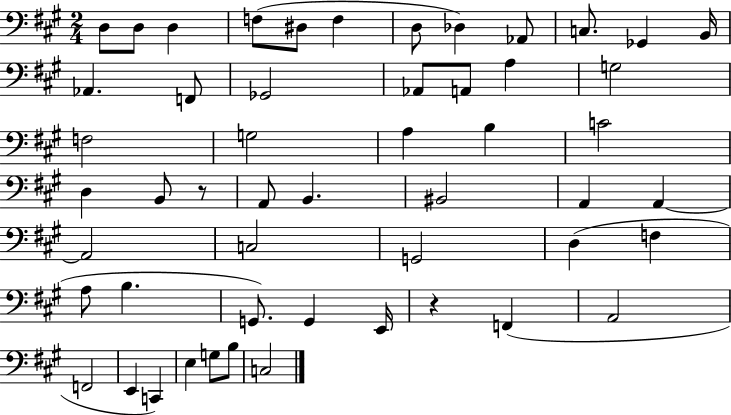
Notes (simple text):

D3/e D3/e D3/q F3/e D#3/e F3/q D3/e Db3/q Ab2/e C3/e. Gb2/q B2/s Ab2/q. F2/e Gb2/h Ab2/e A2/e A3/q G3/h F3/h G3/h A3/q B3/q C4/h D3/q B2/e R/e A2/e B2/q. B#2/h A2/q A2/q A2/h C3/h G2/h D3/q F3/q A3/e B3/q. G2/e. G2/q E2/s R/q F2/q A2/h F2/h E2/q C2/q E3/q G3/e B3/e C3/h